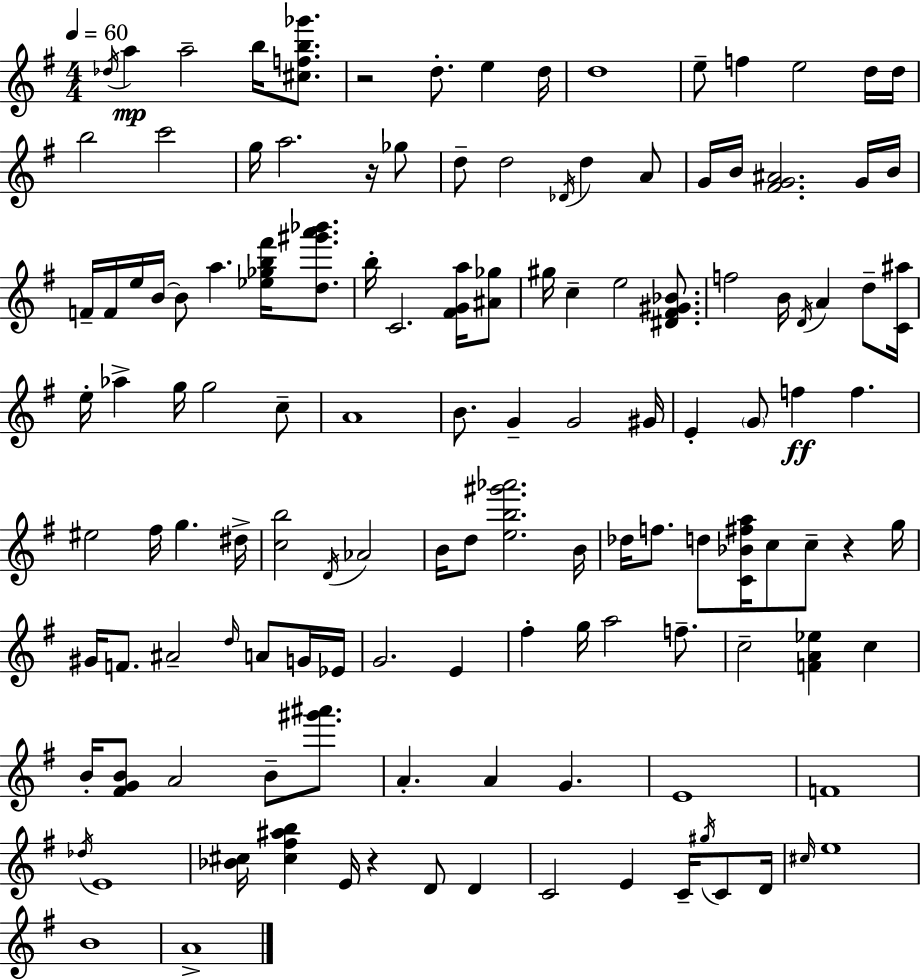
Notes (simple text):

{Db5/s} A5/q A5/h B5/s [C#5,F5,B5,Gb6]/e. R/h D5/e. E5/q D5/s D5/w E5/e F5/q E5/h D5/s D5/s B5/h C6/h G5/s A5/h. R/s Gb5/e D5/e D5/h {Db4/s} D5/q A4/e G4/s B4/s [F#4,G4,A#4]/h. G4/s B4/s F4/s F4/s E5/s B4/s B4/e A5/q. [Eb5,Gb5,B5,F#6]/s [D5,G#6,A6,Bb6]/e. B5/s C4/h. [F#4,G4,A5]/s [A#4,Gb5]/e G#5/s C5/q E5/h [D#4,F#4,G#4,Bb4]/e. F5/h B4/s {D4/s} A4/q D5/e [C4,A#5]/s E5/s Ab5/q G5/s G5/h C5/e A4/w B4/e. G4/q G4/h G#4/s E4/q G4/e F5/q F5/q. E#5/h F#5/s G5/q. D#5/s [C5,B5]/h {D4/s} Ab4/h B4/s D5/e [E5,B5,G#6,Ab6]/h. B4/s Db5/s F5/e. D5/e [C4,Bb4,F#5,A5]/s C5/e C5/e R/q G5/s G#4/s F4/e. A#4/h {D5/s} A4/e G4/s Eb4/s G4/h. E4/q F#5/q G5/s A5/h F5/e. C5/h [F4,A4,Eb5]/q C5/q B4/s [F#4,G4,B4]/e A4/h B4/e [G#6,A#6]/e. A4/q. A4/q G4/q. E4/w F4/w {Db5/s} E4/w [Bb4,C#5]/s [C#5,F#5,A#5,B5]/q E4/s R/q D4/e D4/q C4/h E4/q C4/s {G#5/s} C4/e D4/s {C#5/s} E5/w B4/w A4/w